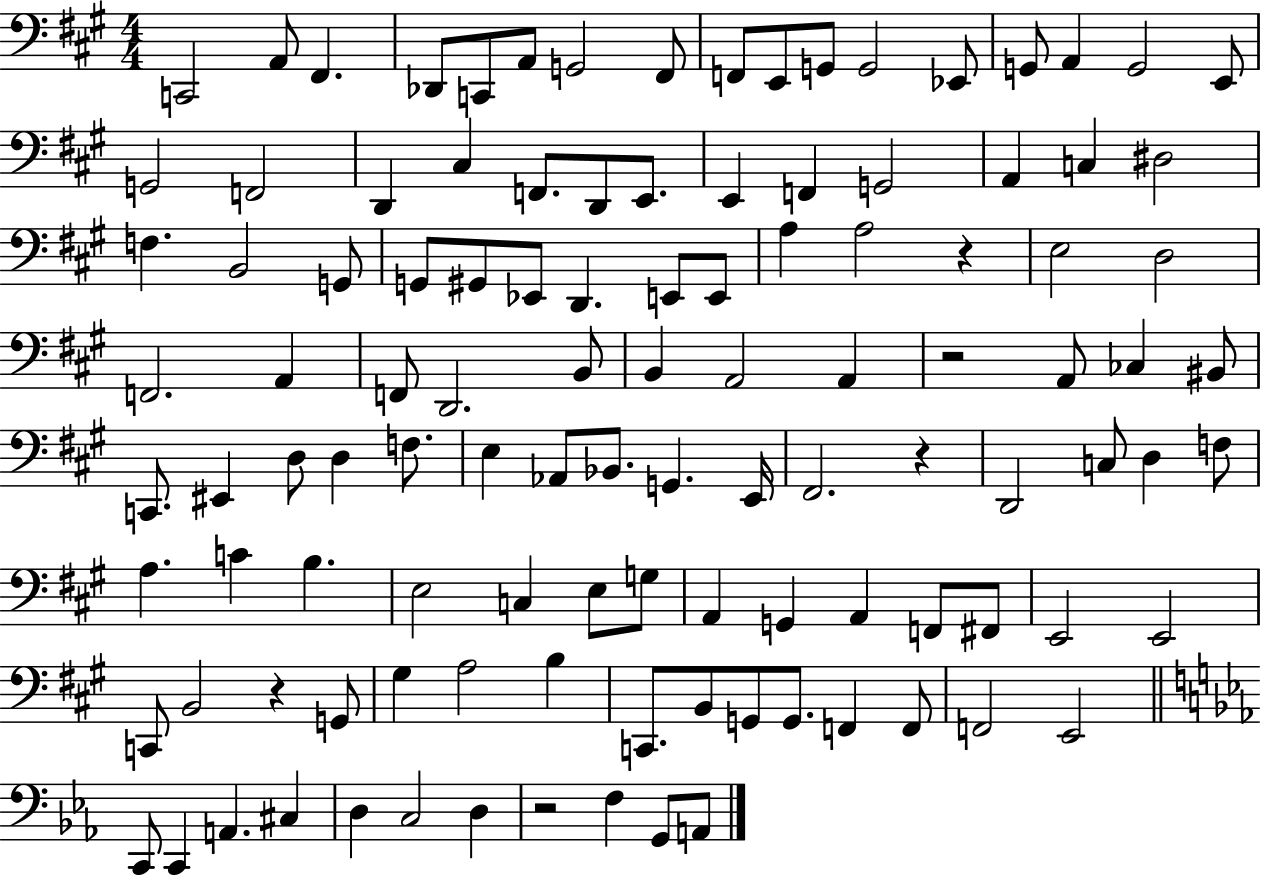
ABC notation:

X:1
T:
M:4/4
L:1/8
K:A clef=bass
=C,,4 A,, F,,3 | _D,, =C,, A,, =G,,4 F,, | =F,, E,, =G,, =G,,4 _E,, | =G,, A,,2 =G,,4 E,, |
=G,,4 =F,,4 | D,,2 C,2 =F,,3/2 D,, E,,3/2 | E,,2 =F,,2 =G,,4 | A,,2 =C,2 ^D,4 |
=F,3 B,,4 =G,, | =G,, ^G,, _E,, D,,3 =E,, =E,, | A,2 A,4 z2 | E,4 D,4 |
=F,,6 A,,2 | =F,, D,,6 B,, | B,,2 A,,4 A,,2 | z4 A,, _C,2 ^B,, |
=C,,3/2 ^E,,2 D, D,2 =F,3/2 | E,2 _A,, _B,,3/2 =G,,3 E,,/2 | F,,6 z2 | D,,4 =C, D,2 =F, |
A,3 =C2 B,3 | E,4 =C,2 E, =G, | A,,2 =G,,2 A,,2 =F,, ^F,, | E,,4 E,,4 |
=C,, B,,4 z2 =G,, | G,2 A,4 B,2 | =C,,3/2 B,, =G,, =G,,3/2 =F,,2 =F,, | =F,,4 E,,4 ||
K:Eb clef=bass
C,, C,,2 =A,,3 ^C,2 | D,2 C,4 D,2 | z4 F,2 G,, =A,, |]